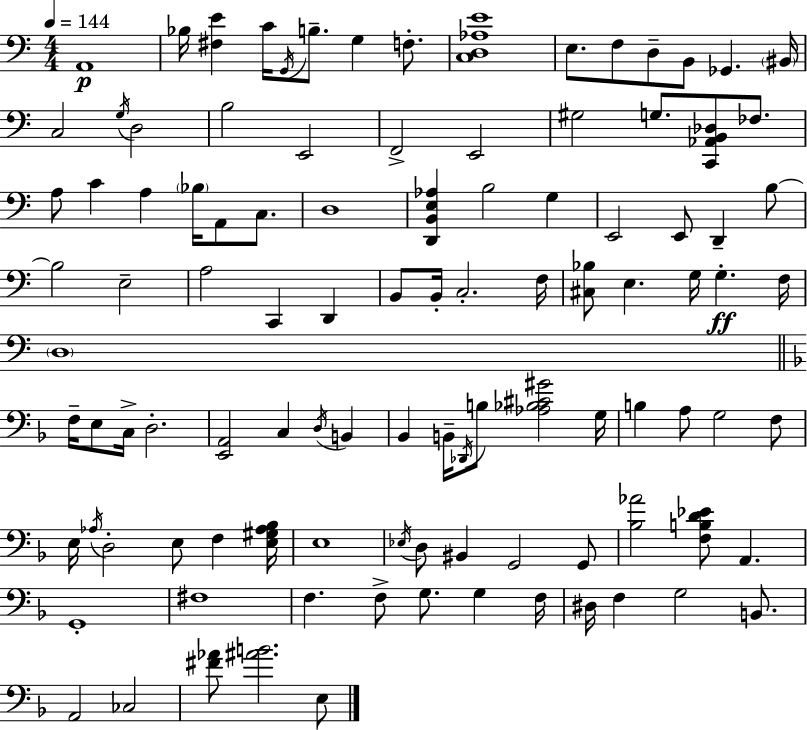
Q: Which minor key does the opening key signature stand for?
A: A minor